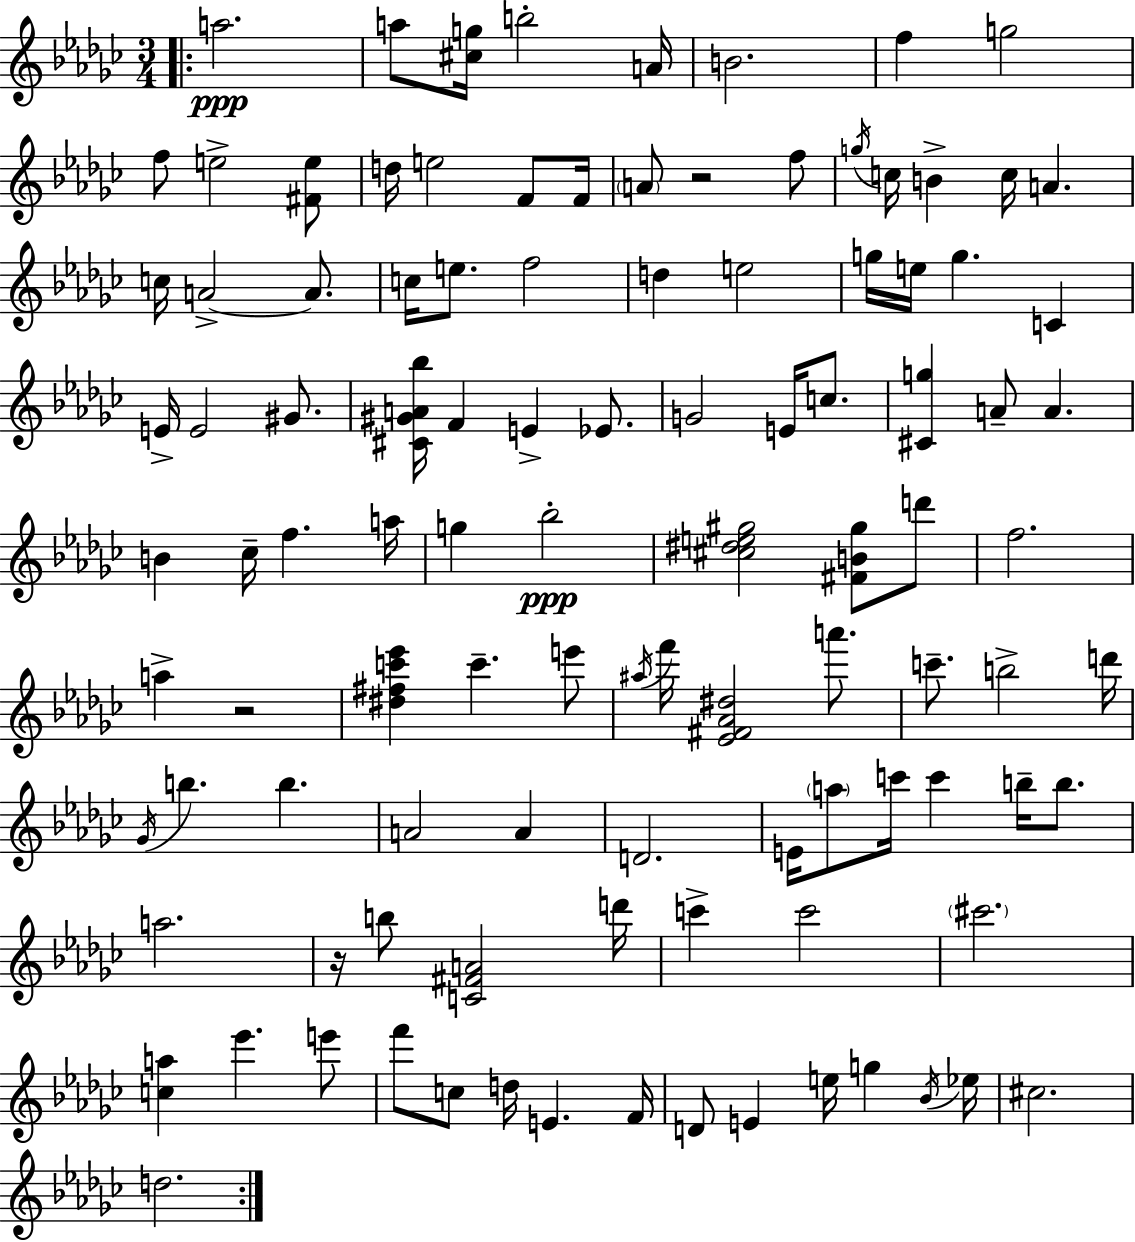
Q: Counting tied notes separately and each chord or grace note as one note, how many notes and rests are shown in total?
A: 106